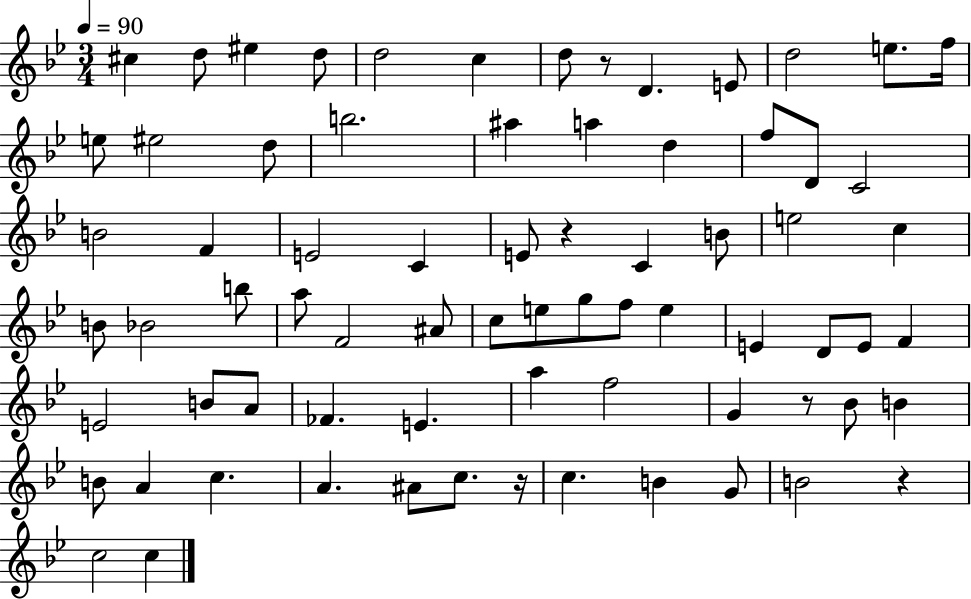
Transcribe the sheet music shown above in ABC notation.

X:1
T:
M:3/4
L:1/8
Q:1/4=90
K:Bb
^c2 d ^e2 d | d4 c2 | d z D3 =E | d4 =e3/2 f/2 |
=e ^e4 d | =b6 | ^a2 =a2 d2 | f D C4 |
=B4 F2 | =E4 C2 | =E z2 C2 =B | =e4 c2 |
=B _B4 =b | a F4 ^A | c =e g f =e2 | =E2 D =E F2 |
=E4 =B A | _F3 =E3 | a2 f4 | G2 z B =B2 |
=B A2 c3 | A3 ^A c3/2 z/2 | c3 =B2 G | =B4 z2 |
c4 c2 |]